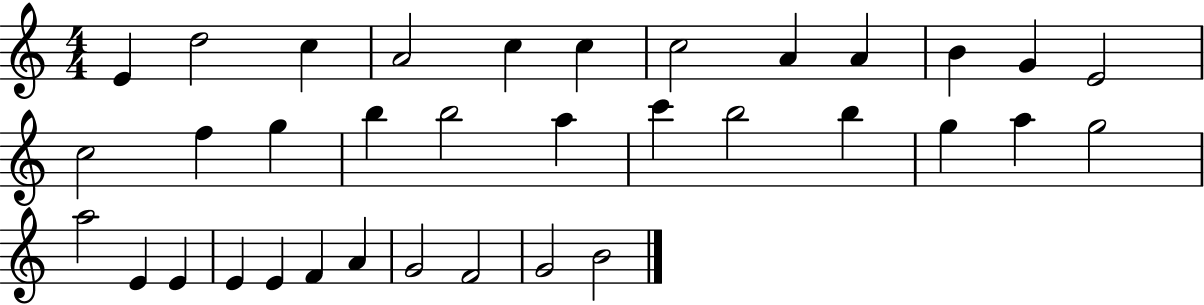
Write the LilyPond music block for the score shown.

{
  \clef treble
  \numericTimeSignature
  \time 4/4
  \key c \major
  e'4 d''2 c''4 | a'2 c''4 c''4 | c''2 a'4 a'4 | b'4 g'4 e'2 | \break c''2 f''4 g''4 | b''4 b''2 a''4 | c'''4 b''2 b''4 | g''4 a''4 g''2 | \break a''2 e'4 e'4 | e'4 e'4 f'4 a'4 | g'2 f'2 | g'2 b'2 | \break \bar "|."
}